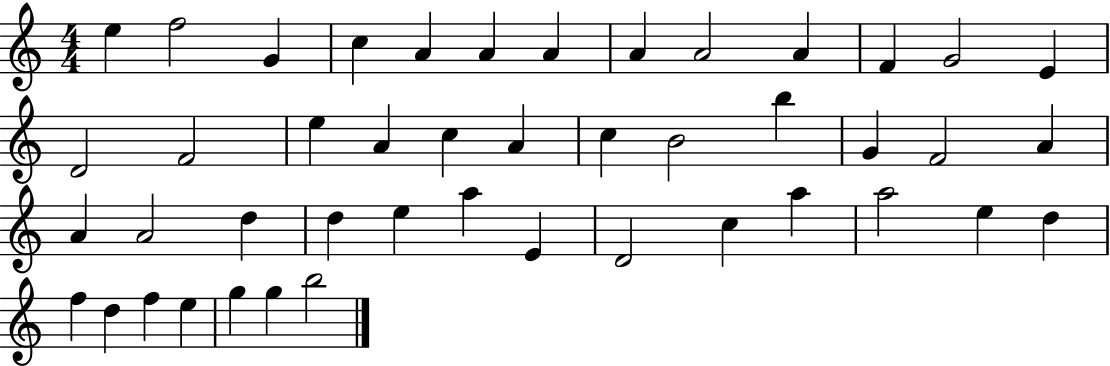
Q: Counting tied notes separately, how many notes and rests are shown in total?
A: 45